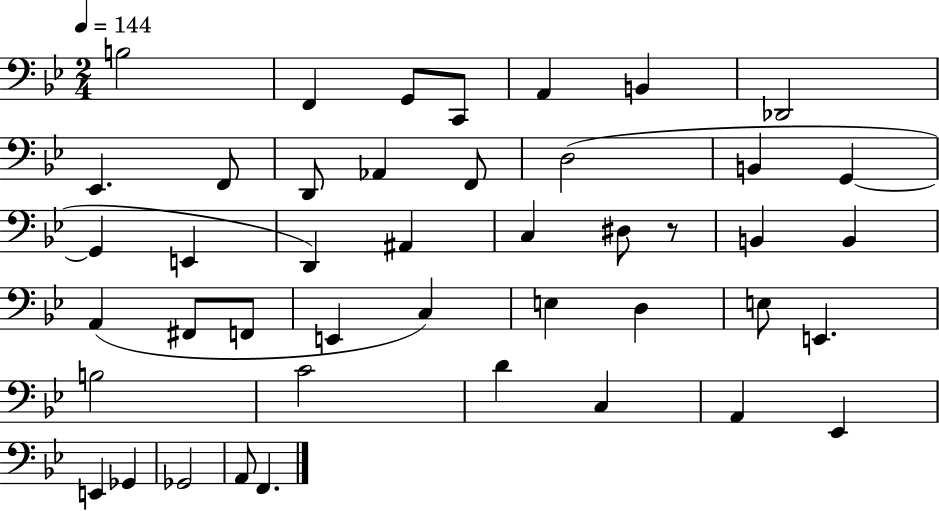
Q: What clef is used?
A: bass